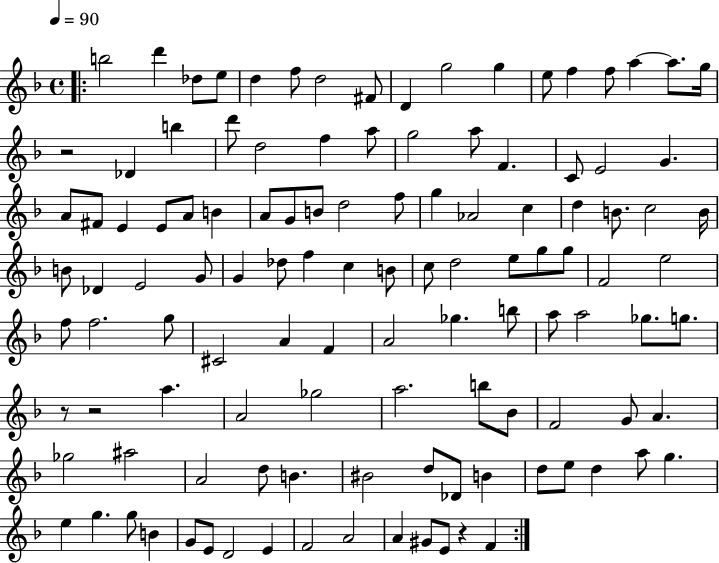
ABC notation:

X:1
T:
M:C
L:1/8
Q:1/4=90
K:F
|: =b4 d'2 _d e | d2 f d4 ^F | D2 g4 g2 | e f2 f a2- a3/2 g/2 |
z4 _D2 =b2 | d' d4 f2 a | g4 a F3 | C E4 G3 |
A ^F E2 E A =B2 | A G =B d4 f | g2 _A4 c2 | d2 =B3/2 c4 =B/2 |
=B _D2 E4 G | G2 _d f2 c2 =B | c d4 e g g | F4 e4 |
f f6 g | ^C4 A2 F2 | A4 _g3 =b | a a4 _g3/2 =g3/2 |
z z4 a3 | A4 _g4 | a6 =b _B | F4 G A3 |
_g4 ^a4 | A4 d =B3 | ^B4 d _D =B2 | d e d2 a g3 |
e2 g3 g =B2 | G E D4 E2 | F4 A4 | A2 ^G E z2 F2 :|